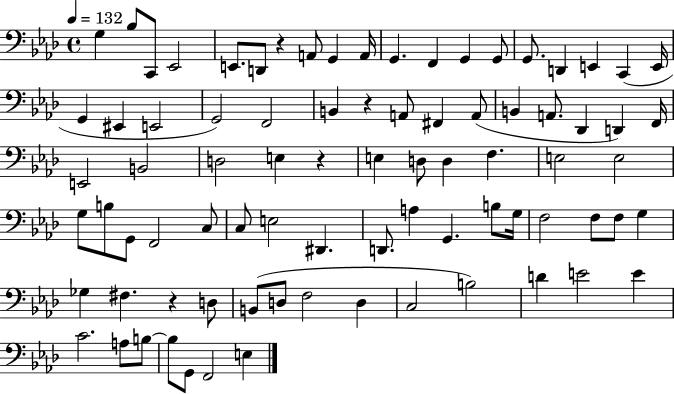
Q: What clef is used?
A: bass